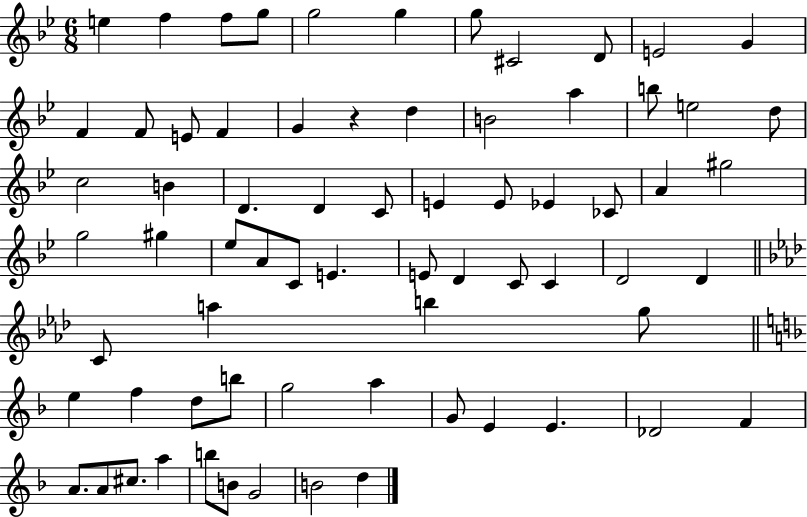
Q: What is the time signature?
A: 6/8